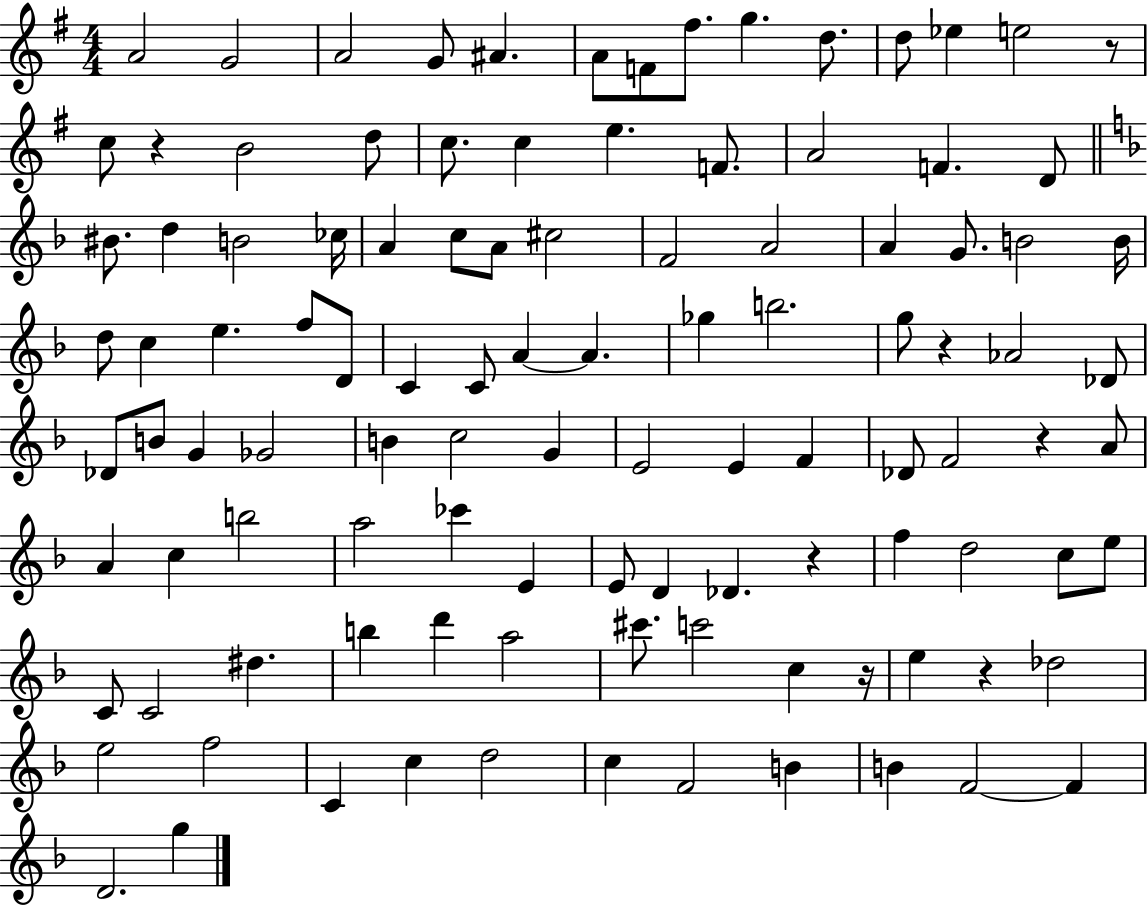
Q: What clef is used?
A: treble